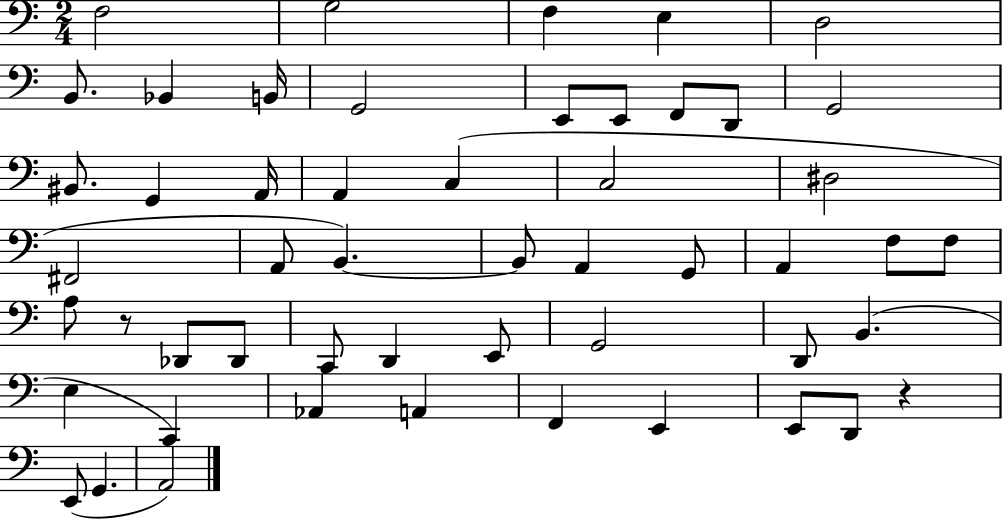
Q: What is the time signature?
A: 2/4